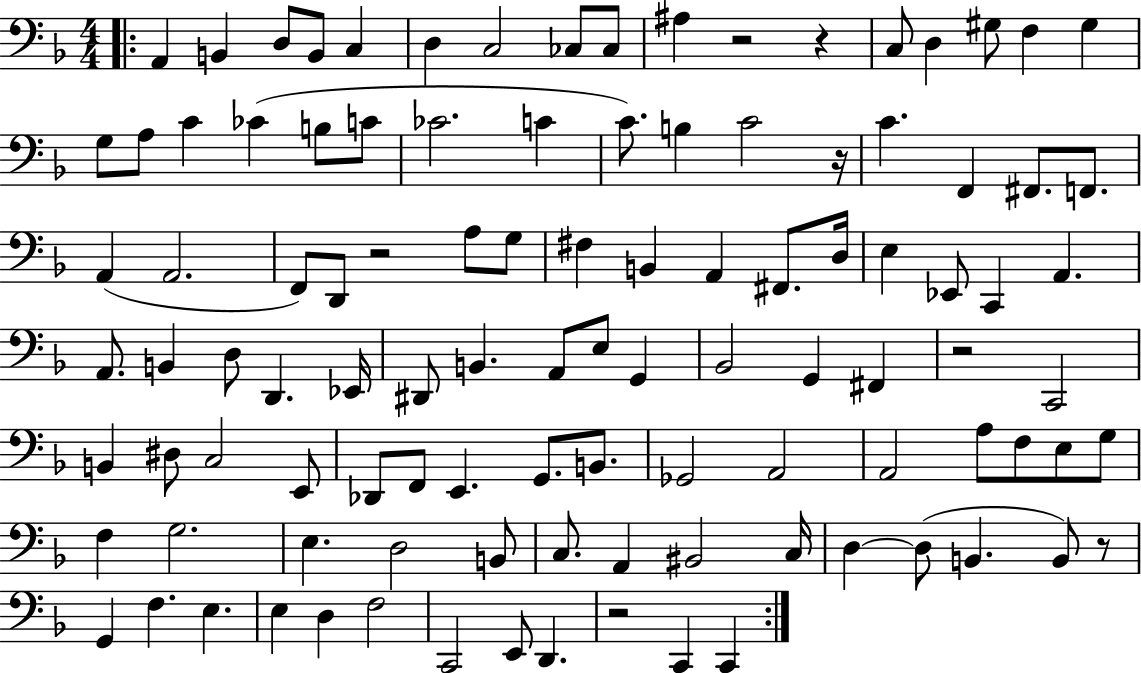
{
  \clef bass
  \numericTimeSignature
  \time 4/4
  \key f \major
  \repeat volta 2 { \bar ".|:" a,4 b,4 d8 b,8 c4 | d4 c2 ces8 ces8 | ais4 r2 r4 | c8 d4 gis8 f4 gis4 | \break g8 a8 c'4 ces'4( b8 c'8 | ces'2. c'4 | c'8.) b4 c'2 r16 | c'4. f,4 fis,8. f,8. | \break a,4( a,2. | f,8) d,8 r2 a8 g8 | fis4 b,4 a,4 fis,8. d16 | e4 ees,8 c,4 a,4. | \break a,8. b,4 d8 d,4. ees,16 | dis,8 b,4. a,8 e8 g,4 | bes,2 g,4 fis,4 | r2 c,2 | \break b,4 dis8 c2 e,8 | des,8 f,8 e,4. g,8. b,8. | ges,2 a,2 | a,2 a8 f8 e8 g8 | \break f4 g2. | e4. d2 b,8 | c8. a,4 bis,2 c16 | d4~ d8( b,4. b,8) r8 | \break g,4 f4. e4. | e4 d4 f2 | c,2 e,8 d,4. | r2 c,4 c,4 | \break }
}